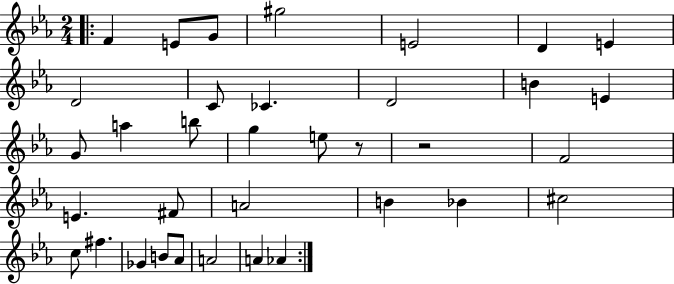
F4/q E4/e G4/e G#5/h E4/h D4/q E4/q D4/h C4/e Cb4/q. D4/h B4/q E4/q G4/e A5/q B5/e G5/q E5/e R/e R/h F4/h E4/q. F#4/e A4/h B4/q Bb4/q C#5/h C5/e F#5/q. Gb4/q B4/e Ab4/e A4/h A4/q Ab4/q